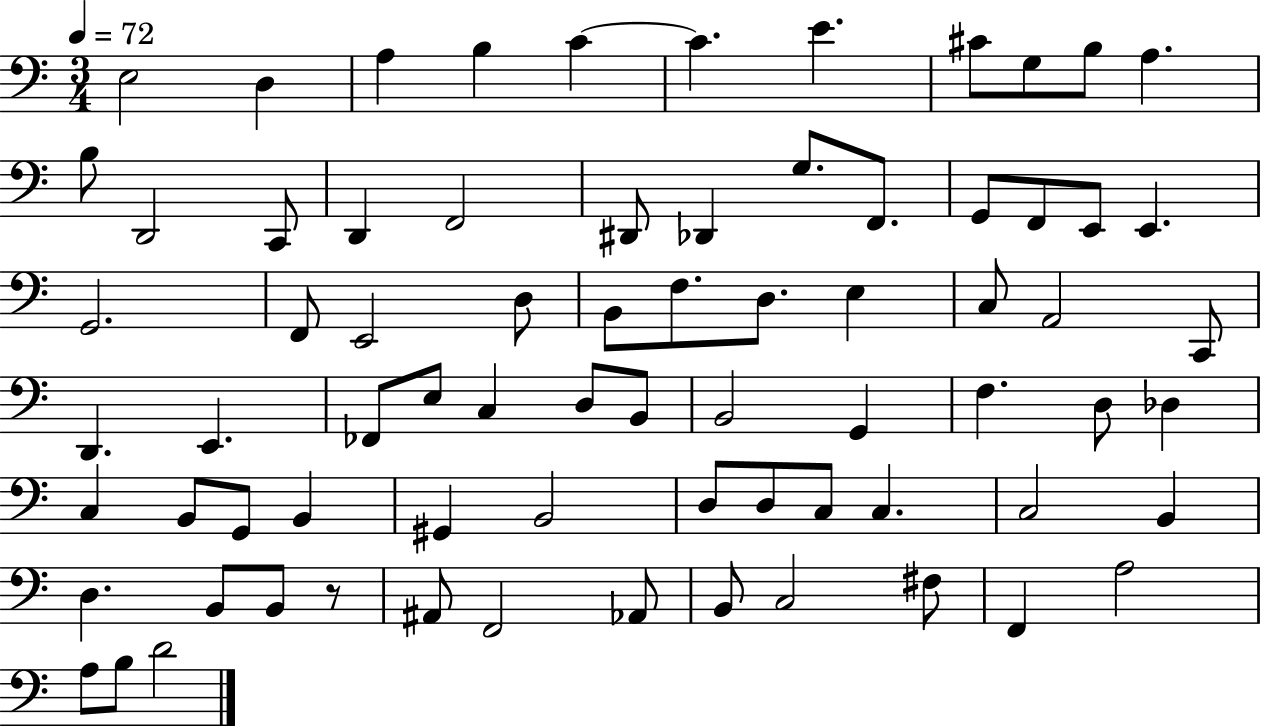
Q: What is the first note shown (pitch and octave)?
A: E3